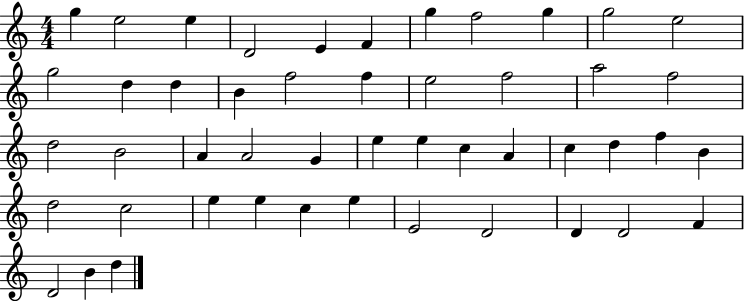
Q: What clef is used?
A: treble